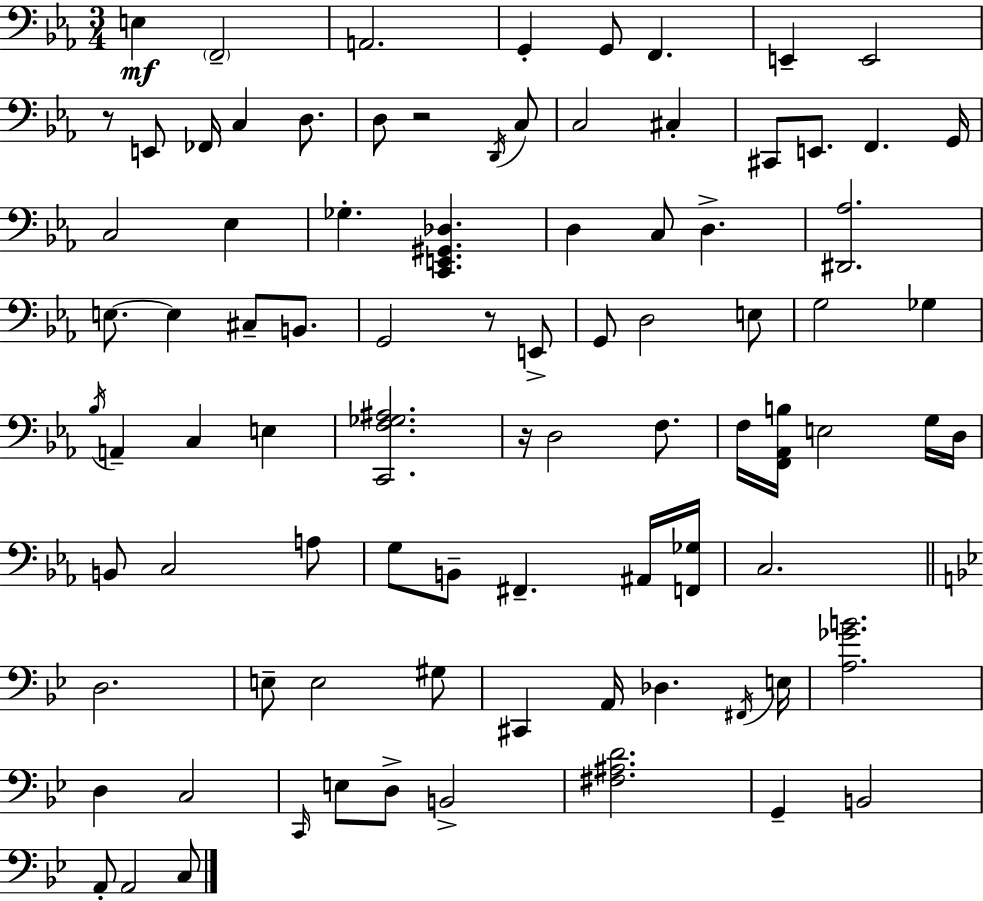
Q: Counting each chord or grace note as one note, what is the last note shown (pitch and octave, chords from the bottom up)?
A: C3